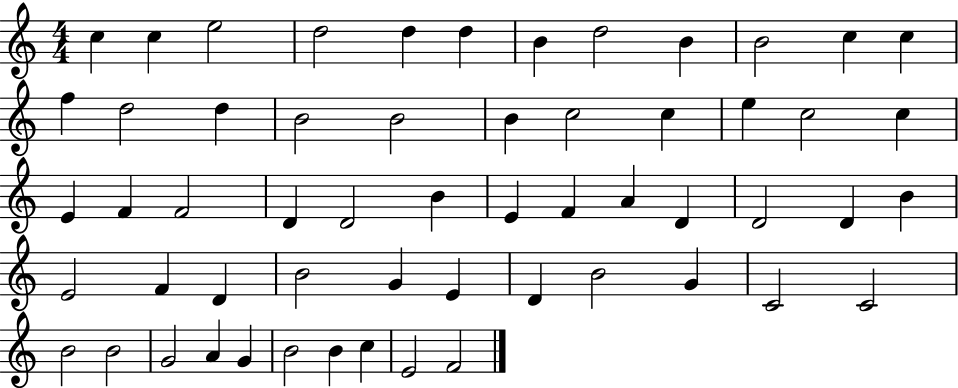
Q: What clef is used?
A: treble